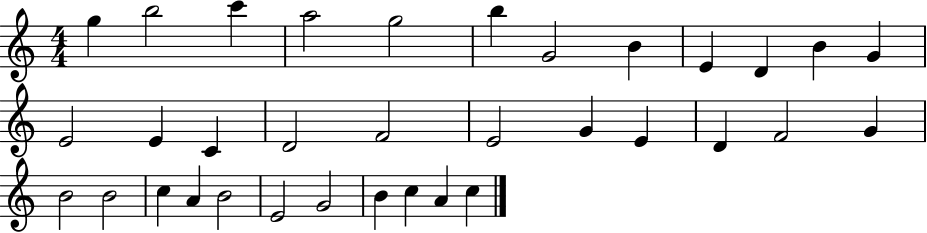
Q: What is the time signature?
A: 4/4